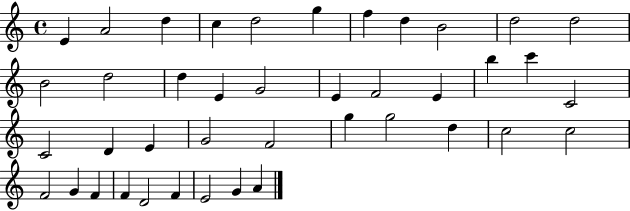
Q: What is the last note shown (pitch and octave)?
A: A4